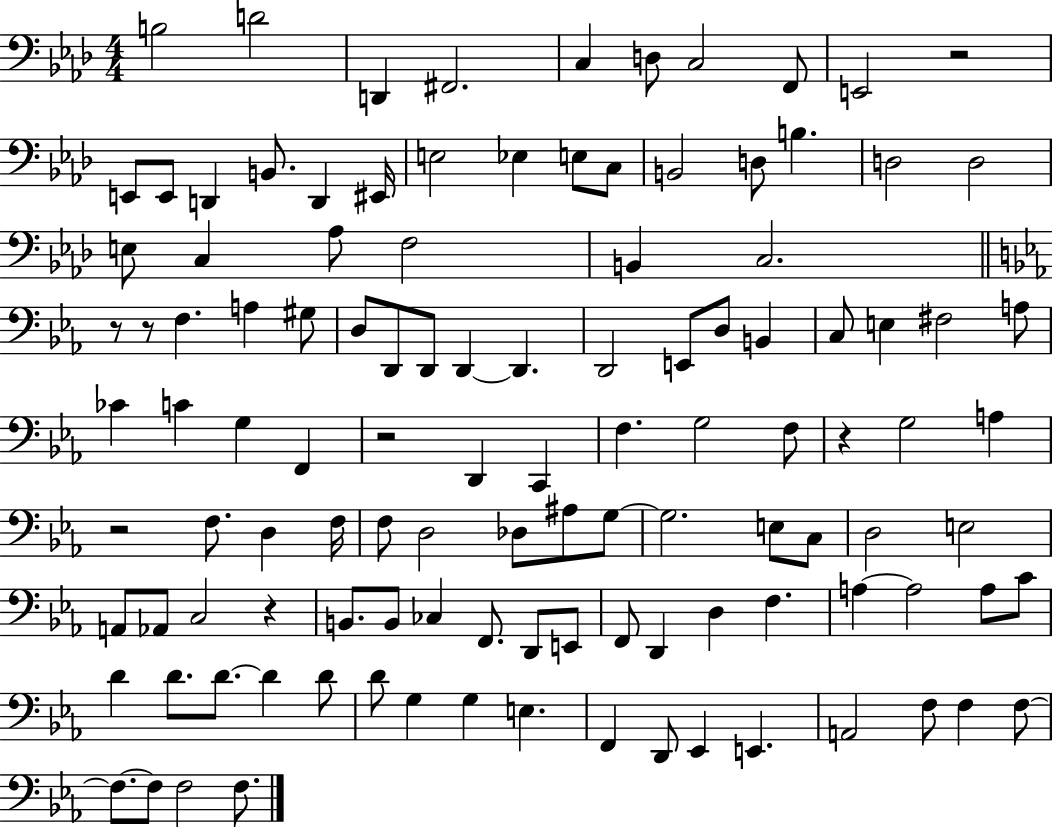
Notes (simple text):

B3/h D4/h D2/q F#2/h. C3/q D3/e C3/h F2/e E2/h R/h E2/e E2/e D2/q B2/e. D2/q E#2/s E3/h Eb3/q E3/e C3/e B2/h D3/e B3/q. D3/h D3/h E3/e C3/q Ab3/e F3/h B2/q C3/h. R/e R/e F3/q. A3/q G#3/e D3/e D2/e D2/e D2/q D2/q. D2/h E2/e D3/e B2/q C3/e E3/q F#3/h A3/e Cb4/q C4/q G3/q F2/q R/h D2/q C2/q F3/q. G3/h F3/e R/q G3/h A3/q R/h F3/e. D3/q F3/s F3/e D3/h Db3/e A#3/e G3/e G3/h. E3/e C3/e D3/h E3/h A2/e Ab2/e C3/h R/q B2/e. B2/e Cb3/q F2/e. D2/e E2/e F2/e D2/q D3/q F3/q. A3/q A3/h A3/e C4/e D4/q D4/e. D4/e. D4/q D4/e D4/e G3/q G3/q E3/q. F2/q D2/e Eb2/q E2/q. A2/h F3/e F3/q F3/e F3/e. F3/e F3/h F3/e.